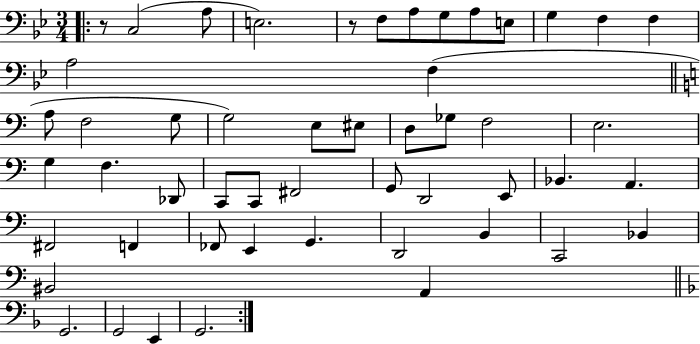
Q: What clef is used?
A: bass